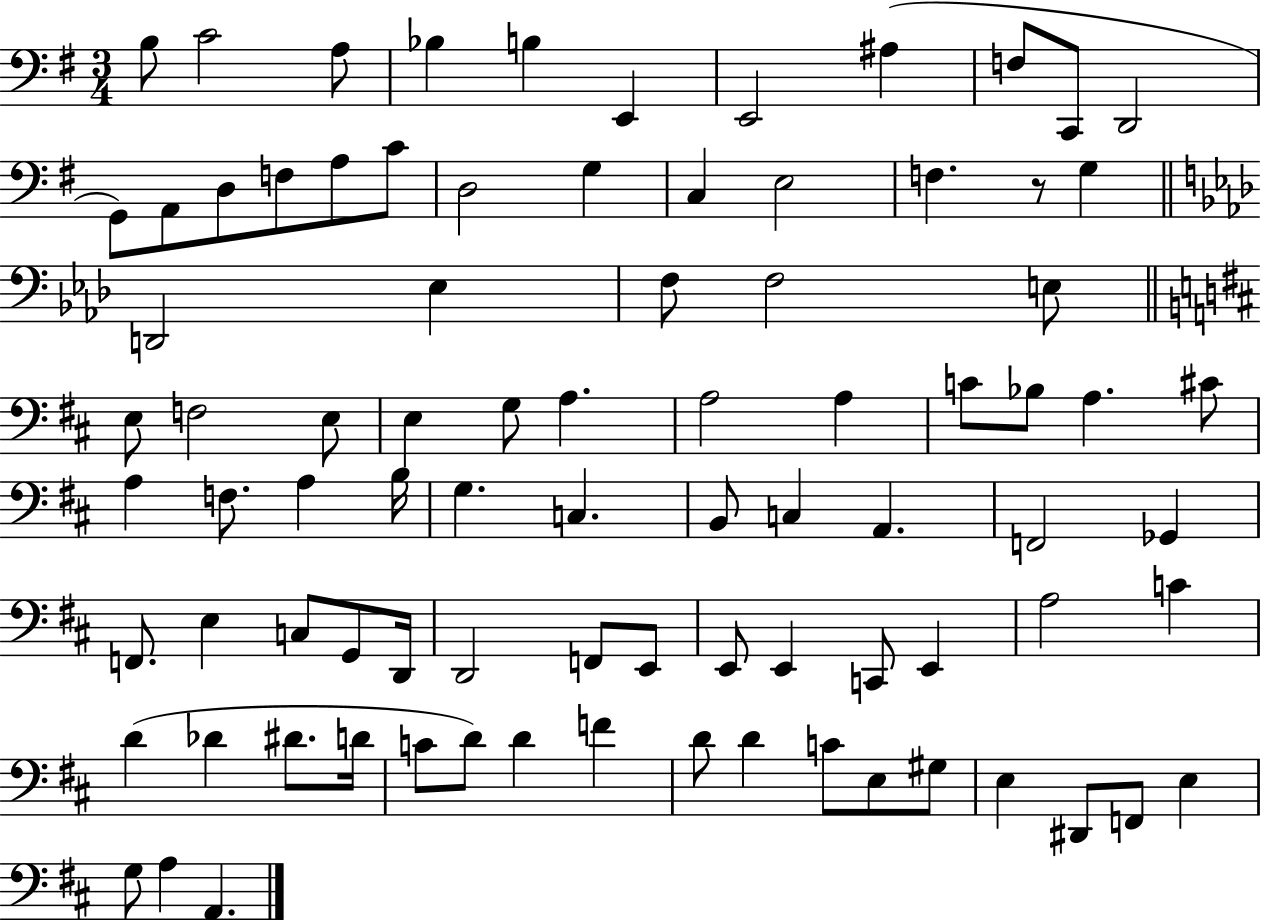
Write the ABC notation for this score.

X:1
T:
M:3/4
L:1/8
K:G clef=bass
B, C4 A, | _B,2 =B,2 E,,2 | E,,4 (^A,2 | =F, C,, D,,4 |
G,,) A,, D, =F, A, C | D,4 G,2 | C,2 E,4 | =F,3 z G,2 ||
K:Fm clef=bass
=D,,4 E,2 | F, F,4 =E, ||
K:D clef=bass
E, =F,4 E, | E,2 G, A,3 | A,4 A,2 | =C _B, A,3 ^C |
A,2 =F,3/2 A,2 B,/2 | G,3 =C,3 | B,, =C,2 A,,3 | =F,,4 _G,,2 |
=F,,3/2 E,2 =C, G,, D,,/2 | D,,4 =F,, E,, | E,, E,,2 =C,, E,,2 | A,4 =C2 |
(D2 _D2 ^D3/2 =D/2 | =C D) D2 =F2 | D D2 =C E, ^G, | E,2 ^D,, =F,, E,2 |
G, A,2 A,,3 |]